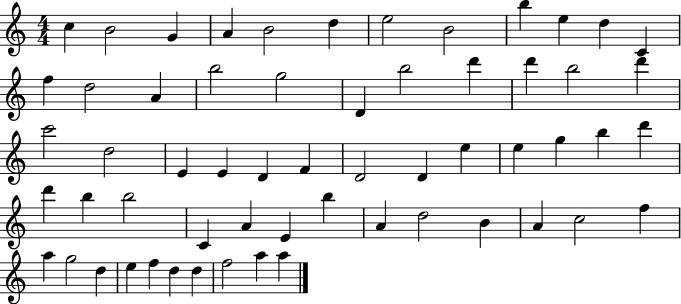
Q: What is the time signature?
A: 4/4